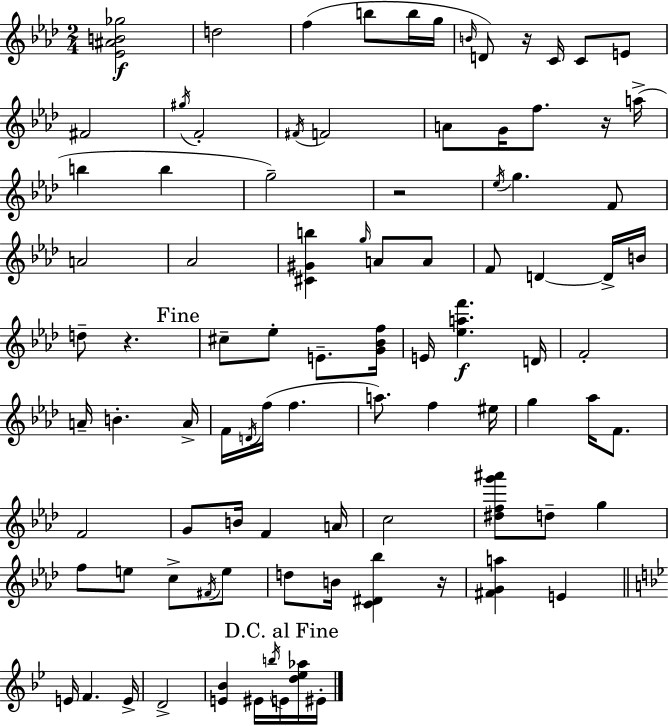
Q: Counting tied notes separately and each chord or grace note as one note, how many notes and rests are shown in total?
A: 92